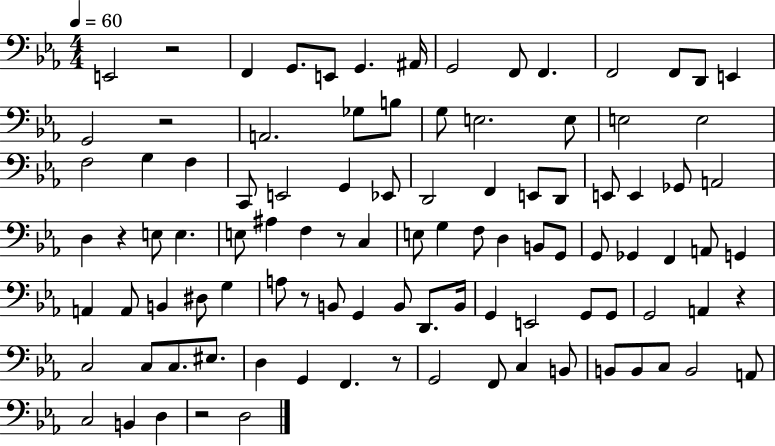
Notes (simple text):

E2/h R/h F2/q G2/e. E2/e G2/q. A#2/s G2/h F2/e F2/q. F2/h F2/e D2/e E2/q G2/h R/h A2/h. Gb3/e B3/e G3/e E3/h. E3/e E3/h E3/h F3/h G3/q F3/q C2/e E2/h G2/q Eb2/e D2/h F2/q E2/e D2/e E2/e E2/q Gb2/e A2/h D3/q R/q E3/e E3/q. E3/e A#3/q F3/q R/e C3/q E3/e G3/q F3/e D3/q B2/e G2/e G2/e Gb2/q F2/q A2/e G2/q A2/q A2/e B2/q D#3/e G3/q A3/e R/e B2/e G2/q B2/e D2/e. B2/s G2/q E2/h G2/e G2/e G2/h A2/q R/q C3/h C3/e C3/e. E#3/e. D3/q G2/q F2/q. R/e G2/h F2/e C3/q B2/e B2/e B2/e C3/e B2/h A2/e C3/h B2/q D3/q R/h D3/h